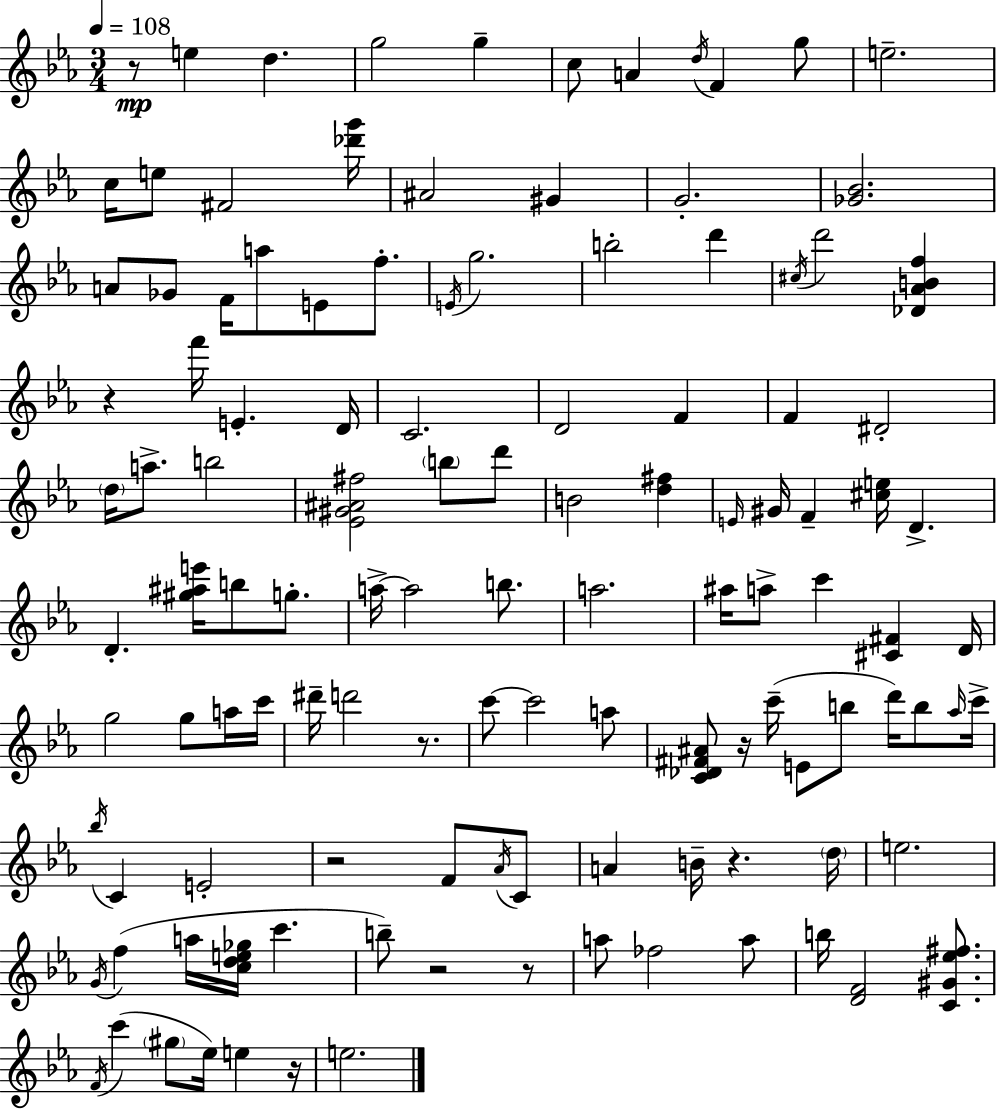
{
  \clef treble
  \numericTimeSignature
  \time 3/4
  \key ees \major
  \tempo 4 = 108
  r8\mp e''4 d''4. | g''2 g''4-- | c''8 a'4 \acciaccatura { d''16 } f'4 g''8 | e''2.-- | \break c''16 e''8 fis'2 <des''' g'''>16 | ais'2 gis'4 | g'2.-. | <ges' bes'>2. | \break a'8 ges'8 f'16 a''8 e'8 f''8.-. | \acciaccatura { e'16 } g''2. | b''2-. d'''4 | \acciaccatura { cis''16 } d'''2 <des' aes' b' f''>4 | \break r4 f'''16 e'4.-. d'16 | c'2. | d'2 f'4 | f'4 dis'2-. | \break \parenthesize d''16 a''8.-> b''2 | <ees' gis' ais' fis''>2 \parenthesize b''8 d'''8 | b'2 <d'' fis''>4 | \grace { e'16 } gis'16 f'4-- <cis'' e''>16 d'4.-> | \break d'4.-. <gis'' ais'' e'''>16 b''8 g''8.-. | a''16->~ a''2 b''8. | a''2. | ais''16 a''8-> c'''4 <cis' fis'>4 d'16 | \break g''2 g''8 a''16 c'''16 | dis'''16-- d'''2 r8. | c'''8~ c'''2 a''8 | <c' des' fis' ais'>8 r16 c'''16--( e'8 b''8 d'''16) b''8 \grace { aes''16 } c'''16-> | \break \acciaccatura { bes''16 } c'4 e'2-. | r2 f'8 \acciaccatura { aes'16 } c'8 | a'4 b'16-- r4. \parenthesize d''16 | e''2. | \break \acciaccatura { g'16 }( f''4 a''16 <c'' d'' e'' ges''>16 c'''4. | b''8--) r2 r8 | a''8 fes''2 a''8 | b''16 <d' f'>2 <c' gis' ees'' fis''>8. | \break \acciaccatura { f'16 } c'''4( \parenthesize gis''8 ees''16) e''4 r16 | e''2. | \bar "|."
}